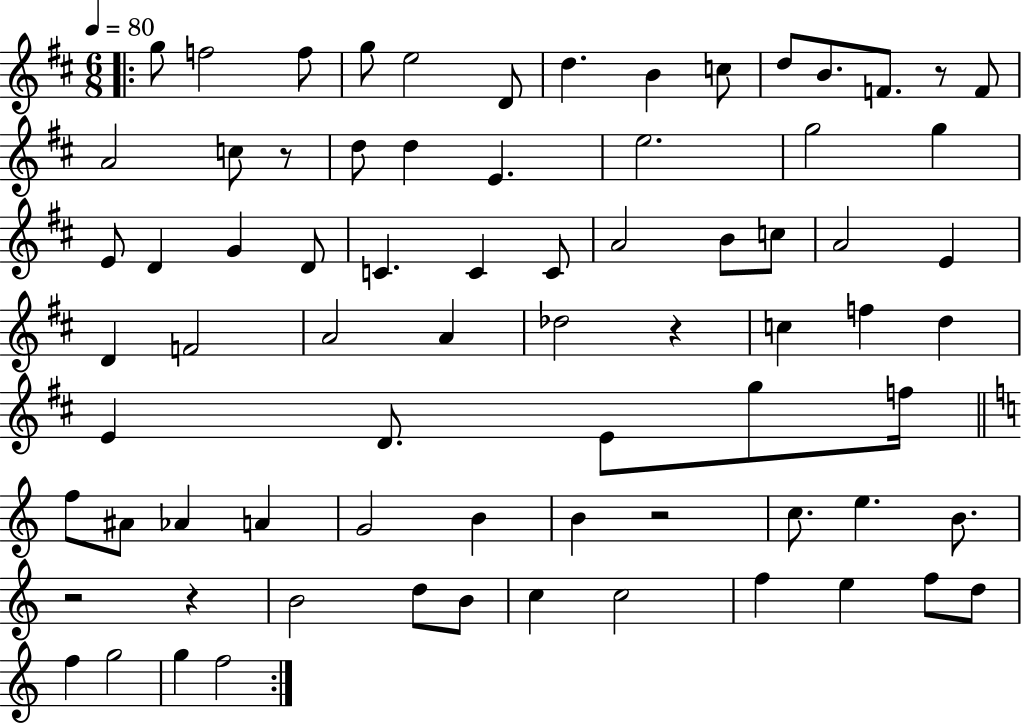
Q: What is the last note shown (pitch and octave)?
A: F5